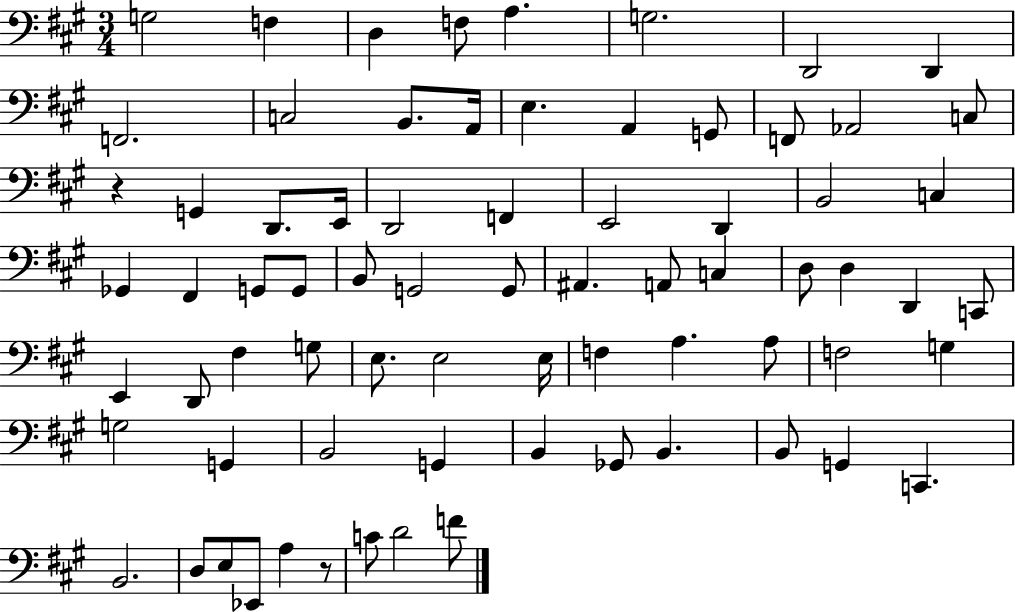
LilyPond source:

{
  \clef bass
  \numericTimeSignature
  \time 3/4
  \key a \major
  g2 f4 | d4 f8 a4. | g2. | d,2 d,4 | \break f,2. | c2 b,8. a,16 | e4. a,4 g,8 | f,8 aes,2 c8 | \break r4 g,4 d,8. e,16 | d,2 f,4 | e,2 d,4 | b,2 c4 | \break ges,4 fis,4 g,8 g,8 | b,8 g,2 g,8 | ais,4. a,8 c4 | d8 d4 d,4 c,8 | \break e,4 d,8 fis4 g8 | e8. e2 e16 | f4 a4. a8 | f2 g4 | \break g2 g,4 | b,2 g,4 | b,4 ges,8 b,4. | b,8 g,4 c,4. | \break b,2. | d8 e8 ees,8 a4 r8 | c'8 d'2 f'8 | \bar "|."
}